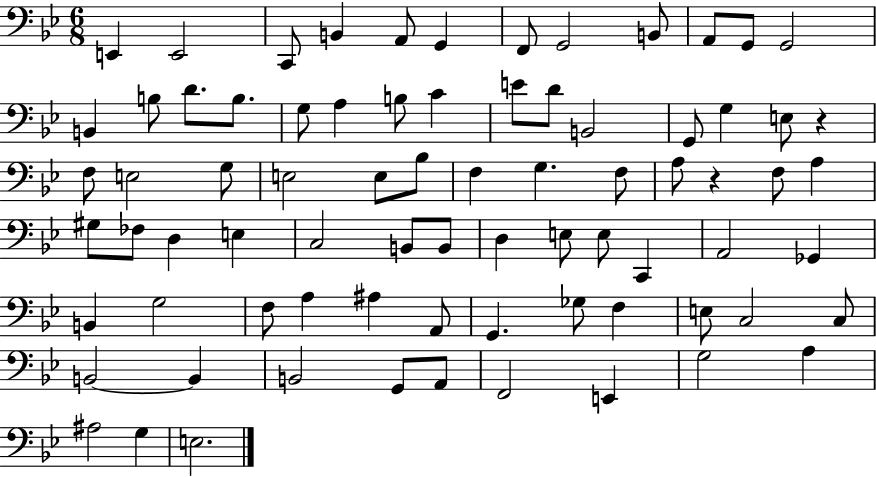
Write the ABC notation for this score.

X:1
T:
M:6/8
L:1/8
K:Bb clef=bass
=E,,2 =E,,4 | C,, =B,,2 A,, G,,2 | F,, G,,4 =B,, | A,, G,, G,,4 |
=B,,2 =B, D3/2 =B,3/2 | G, A,2 =B, C2 | =E D =B,,4 | G,, G,2 =E, z2 |
F, =E,4 G, | =E,4 =E, B, | F,2 G,3 F, | A, z2 F, A,2 |
^G, _F, D,2 =E,2 | C,4 =B,, =B,, | D,2 =E, =E, C,,2 | A,,4 _G,,2 |
=B,,2 G,4 | F, A,2 ^A,2 =A,, | G,,3 _G, F,2 | =E, C,4 C, |
=B,,4- =B,,2 | =B,,4 G,, A,, | F,,4 =E,,2 | G,4 A,2 |
^A,4 G,2 | =E,6 |]